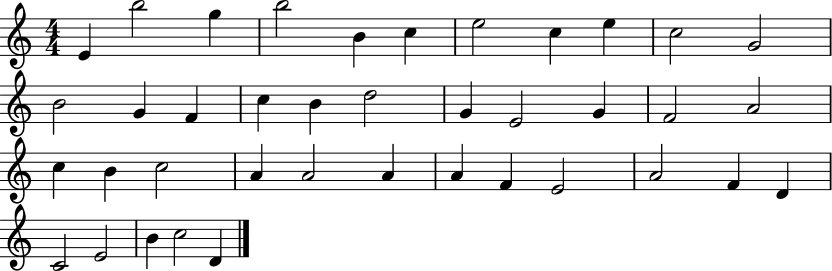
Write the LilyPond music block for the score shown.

{
  \clef treble
  \numericTimeSignature
  \time 4/4
  \key c \major
  e'4 b''2 g''4 | b''2 b'4 c''4 | e''2 c''4 e''4 | c''2 g'2 | \break b'2 g'4 f'4 | c''4 b'4 d''2 | g'4 e'2 g'4 | f'2 a'2 | \break c''4 b'4 c''2 | a'4 a'2 a'4 | a'4 f'4 e'2 | a'2 f'4 d'4 | \break c'2 e'2 | b'4 c''2 d'4 | \bar "|."
}